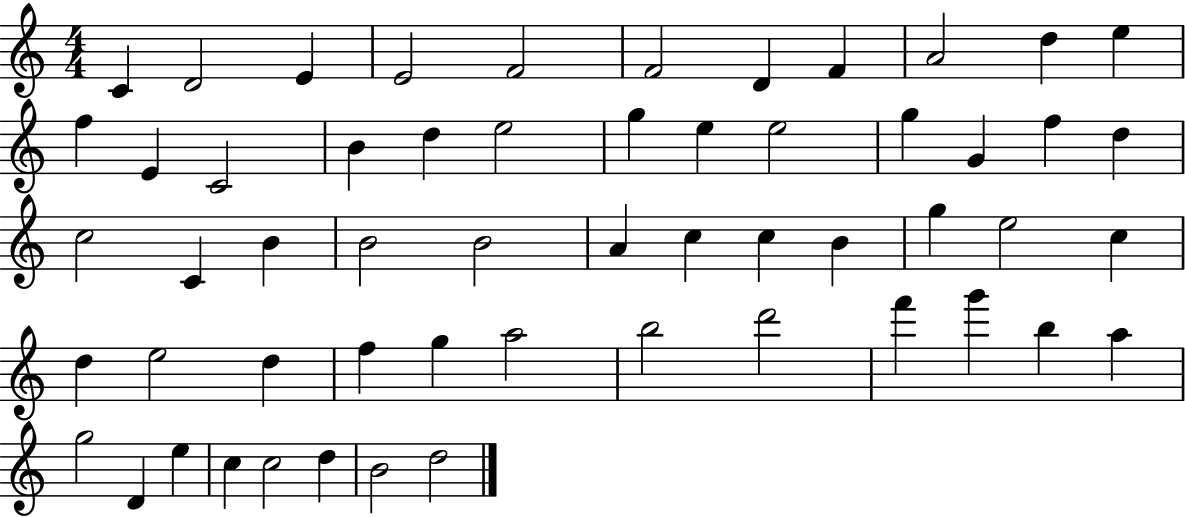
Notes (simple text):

C4/q D4/h E4/q E4/h F4/h F4/h D4/q F4/q A4/h D5/q E5/q F5/q E4/q C4/h B4/q D5/q E5/h G5/q E5/q E5/h G5/q G4/q F5/q D5/q C5/h C4/q B4/q B4/h B4/h A4/q C5/q C5/q B4/q G5/q E5/h C5/q D5/q E5/h D5/q F5/q G5/q A5/h B5/h D6/h F6/q G6/q B5/q A5/q G5/h D4/q E5/q C5/q C5/h D5/q B4/h D5/h